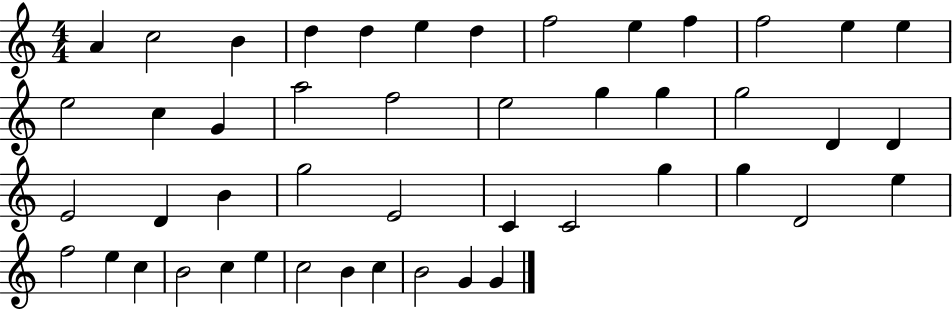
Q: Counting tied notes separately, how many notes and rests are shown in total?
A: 47